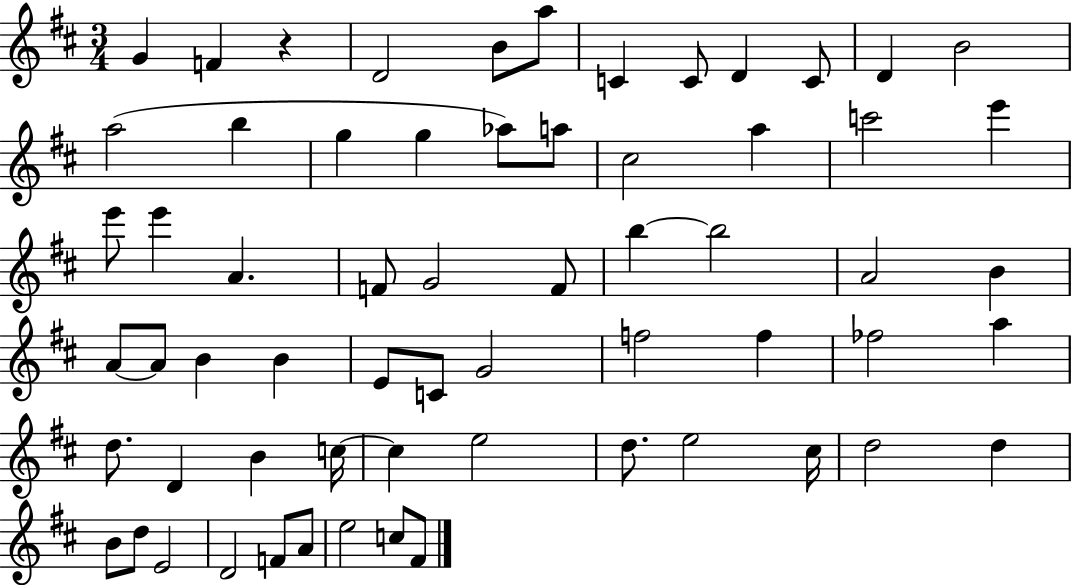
X:1
T:
M:3/4
L:1/8
K:D
G2 =F2 z2 | D4 B a | =C2 =C D2 =C | D2 B4 |
(a4 b2 | g2 g2 _a) =a | c4 a2 | =c'4 e'2 |
e' e'2 A3 | =F G4 =F | b2- b4 | A4 B2 |
A- A B2 B2 | E =C G4 | =f4 =f2 | _f4 a2 |
d3/2 D2 B2 =c/2- | =c2 e4 | d3/2 e4 c/2 | d4 d2 |
B d E4 | D4 =F A | e4 =c F |]